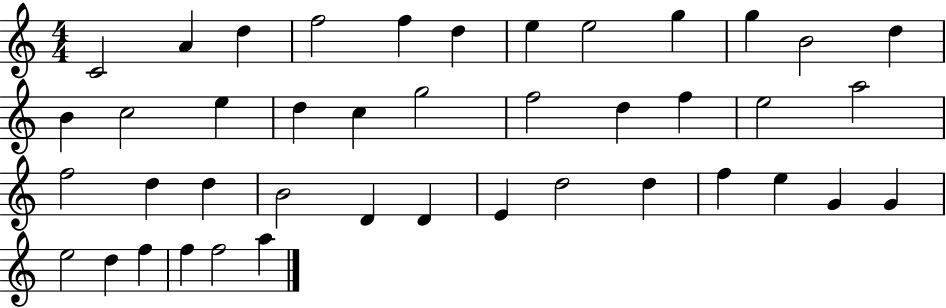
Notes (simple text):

C4/h A4/q D5/q F5/h F5/q D5/q E5/q E5/h G5/q G5/q B4/h D5/q B4/q C5/h E5/q D5/q C5/q G5/h F5/h D5/q F5/q E5/h A5/h F5/h D5/q D5/q B4/h D4/q D4/q E4/q D5/h D5/q F5/q E5/q G4/q G4/q E5/h D5/q F5/q F5/q F5/h A5/q